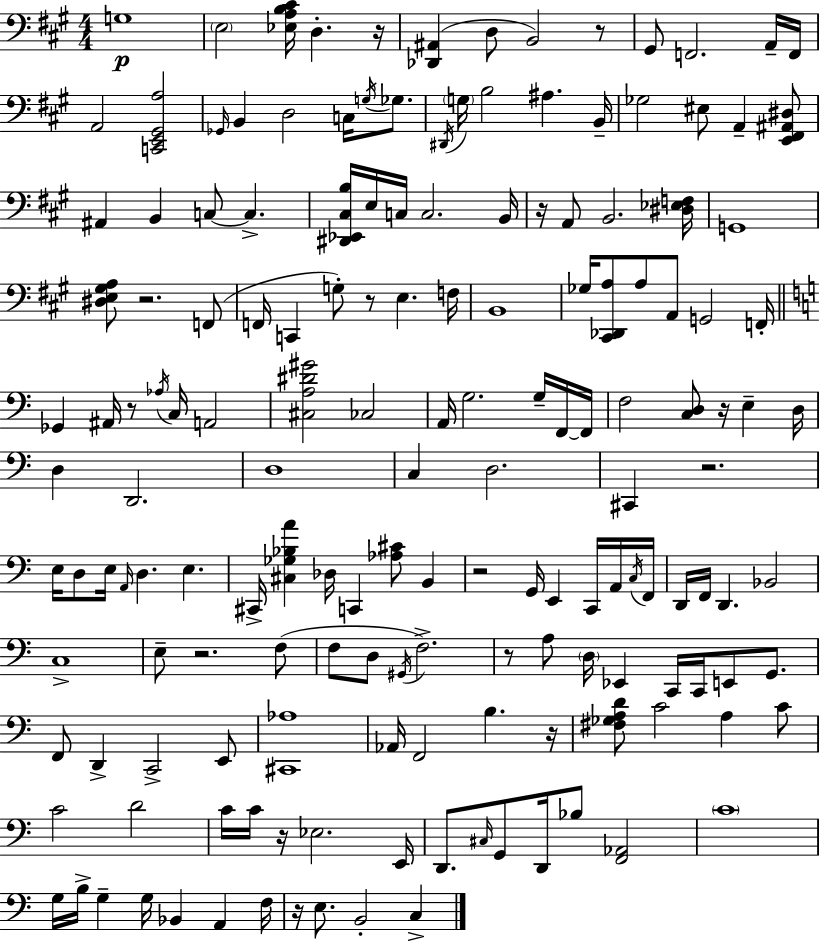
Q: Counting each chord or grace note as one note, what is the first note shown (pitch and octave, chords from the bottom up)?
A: G3